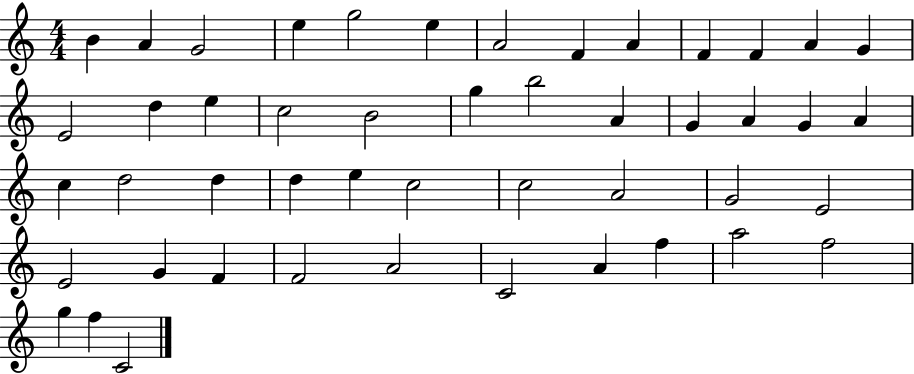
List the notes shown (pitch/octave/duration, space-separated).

B4/q A4/q G4/h E5/q G5/h E5/q A4/h F4/q A4/q F4/q F4/q A4/q G4/q E4/h D5/q E5/q C5/h B4/h G5/q B5/h A4/q G4/q A4/q G4/q A4/q C5/q D5/h D5/q D5/q E5/q C5/h C5/h A4/h G4/h E4/h E4/h G4/q F4/q F4/h A4/h C4/h A4/q F5/q A5/h F5/h G5/q F5/q C4/h